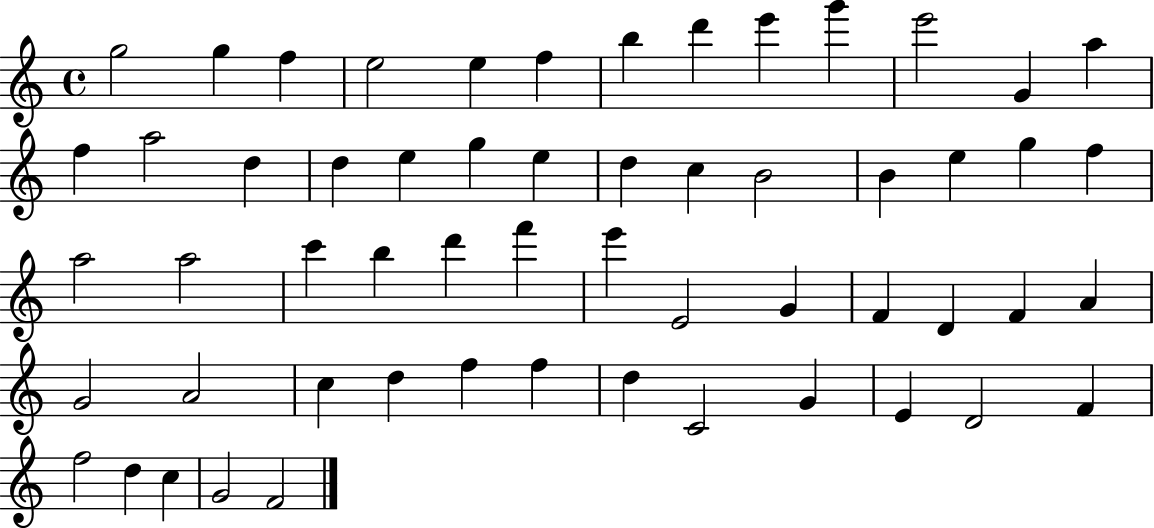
X:1
T:
M:C
L:1/8
K:C
g4 g2 f2 | e4 e2 f2 | b2 d'2 e'2 g'2 | e'4 G2 a2 |
f2 a4 d2 | d2 e2 g2 e2 | d2 c2 B4 | B2 e2 g2 f2 |
a4 a4 | c'2 b2 d'2 f'2 | e'2 E4 G2 | F2 D2 F2 A2 |
G4 A4 | c2 d2 f2 f2 | d2 C4 G2 | E2 D4 F2 |
f4 d2 c2 | G4 F4 |]